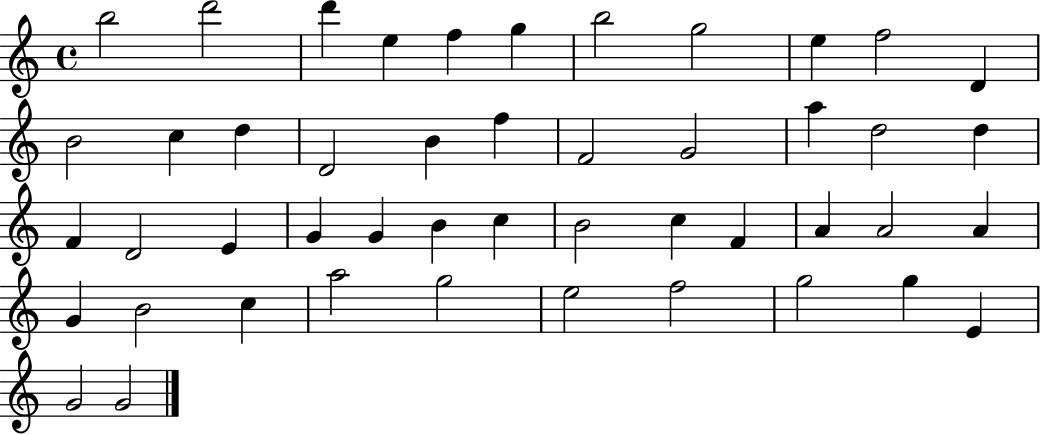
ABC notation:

X:1
T:
M:C
L:1/8
K:C
b4 d'4 | d'2 e2 f2 g2 | b4 g4 | e2 f4 D2 |
B4 c2 d2 | D4 B2 f2 | F4 G4 | a2 d4 d2 |
F2 D4 E2 | G2 G2 B2 c2 | B4 c2 F2 | A2 A4 A2 |
G2 B4 c2 | a4 g4 | e4 f4 | g4 g2 E2 |
G4 G4 |]